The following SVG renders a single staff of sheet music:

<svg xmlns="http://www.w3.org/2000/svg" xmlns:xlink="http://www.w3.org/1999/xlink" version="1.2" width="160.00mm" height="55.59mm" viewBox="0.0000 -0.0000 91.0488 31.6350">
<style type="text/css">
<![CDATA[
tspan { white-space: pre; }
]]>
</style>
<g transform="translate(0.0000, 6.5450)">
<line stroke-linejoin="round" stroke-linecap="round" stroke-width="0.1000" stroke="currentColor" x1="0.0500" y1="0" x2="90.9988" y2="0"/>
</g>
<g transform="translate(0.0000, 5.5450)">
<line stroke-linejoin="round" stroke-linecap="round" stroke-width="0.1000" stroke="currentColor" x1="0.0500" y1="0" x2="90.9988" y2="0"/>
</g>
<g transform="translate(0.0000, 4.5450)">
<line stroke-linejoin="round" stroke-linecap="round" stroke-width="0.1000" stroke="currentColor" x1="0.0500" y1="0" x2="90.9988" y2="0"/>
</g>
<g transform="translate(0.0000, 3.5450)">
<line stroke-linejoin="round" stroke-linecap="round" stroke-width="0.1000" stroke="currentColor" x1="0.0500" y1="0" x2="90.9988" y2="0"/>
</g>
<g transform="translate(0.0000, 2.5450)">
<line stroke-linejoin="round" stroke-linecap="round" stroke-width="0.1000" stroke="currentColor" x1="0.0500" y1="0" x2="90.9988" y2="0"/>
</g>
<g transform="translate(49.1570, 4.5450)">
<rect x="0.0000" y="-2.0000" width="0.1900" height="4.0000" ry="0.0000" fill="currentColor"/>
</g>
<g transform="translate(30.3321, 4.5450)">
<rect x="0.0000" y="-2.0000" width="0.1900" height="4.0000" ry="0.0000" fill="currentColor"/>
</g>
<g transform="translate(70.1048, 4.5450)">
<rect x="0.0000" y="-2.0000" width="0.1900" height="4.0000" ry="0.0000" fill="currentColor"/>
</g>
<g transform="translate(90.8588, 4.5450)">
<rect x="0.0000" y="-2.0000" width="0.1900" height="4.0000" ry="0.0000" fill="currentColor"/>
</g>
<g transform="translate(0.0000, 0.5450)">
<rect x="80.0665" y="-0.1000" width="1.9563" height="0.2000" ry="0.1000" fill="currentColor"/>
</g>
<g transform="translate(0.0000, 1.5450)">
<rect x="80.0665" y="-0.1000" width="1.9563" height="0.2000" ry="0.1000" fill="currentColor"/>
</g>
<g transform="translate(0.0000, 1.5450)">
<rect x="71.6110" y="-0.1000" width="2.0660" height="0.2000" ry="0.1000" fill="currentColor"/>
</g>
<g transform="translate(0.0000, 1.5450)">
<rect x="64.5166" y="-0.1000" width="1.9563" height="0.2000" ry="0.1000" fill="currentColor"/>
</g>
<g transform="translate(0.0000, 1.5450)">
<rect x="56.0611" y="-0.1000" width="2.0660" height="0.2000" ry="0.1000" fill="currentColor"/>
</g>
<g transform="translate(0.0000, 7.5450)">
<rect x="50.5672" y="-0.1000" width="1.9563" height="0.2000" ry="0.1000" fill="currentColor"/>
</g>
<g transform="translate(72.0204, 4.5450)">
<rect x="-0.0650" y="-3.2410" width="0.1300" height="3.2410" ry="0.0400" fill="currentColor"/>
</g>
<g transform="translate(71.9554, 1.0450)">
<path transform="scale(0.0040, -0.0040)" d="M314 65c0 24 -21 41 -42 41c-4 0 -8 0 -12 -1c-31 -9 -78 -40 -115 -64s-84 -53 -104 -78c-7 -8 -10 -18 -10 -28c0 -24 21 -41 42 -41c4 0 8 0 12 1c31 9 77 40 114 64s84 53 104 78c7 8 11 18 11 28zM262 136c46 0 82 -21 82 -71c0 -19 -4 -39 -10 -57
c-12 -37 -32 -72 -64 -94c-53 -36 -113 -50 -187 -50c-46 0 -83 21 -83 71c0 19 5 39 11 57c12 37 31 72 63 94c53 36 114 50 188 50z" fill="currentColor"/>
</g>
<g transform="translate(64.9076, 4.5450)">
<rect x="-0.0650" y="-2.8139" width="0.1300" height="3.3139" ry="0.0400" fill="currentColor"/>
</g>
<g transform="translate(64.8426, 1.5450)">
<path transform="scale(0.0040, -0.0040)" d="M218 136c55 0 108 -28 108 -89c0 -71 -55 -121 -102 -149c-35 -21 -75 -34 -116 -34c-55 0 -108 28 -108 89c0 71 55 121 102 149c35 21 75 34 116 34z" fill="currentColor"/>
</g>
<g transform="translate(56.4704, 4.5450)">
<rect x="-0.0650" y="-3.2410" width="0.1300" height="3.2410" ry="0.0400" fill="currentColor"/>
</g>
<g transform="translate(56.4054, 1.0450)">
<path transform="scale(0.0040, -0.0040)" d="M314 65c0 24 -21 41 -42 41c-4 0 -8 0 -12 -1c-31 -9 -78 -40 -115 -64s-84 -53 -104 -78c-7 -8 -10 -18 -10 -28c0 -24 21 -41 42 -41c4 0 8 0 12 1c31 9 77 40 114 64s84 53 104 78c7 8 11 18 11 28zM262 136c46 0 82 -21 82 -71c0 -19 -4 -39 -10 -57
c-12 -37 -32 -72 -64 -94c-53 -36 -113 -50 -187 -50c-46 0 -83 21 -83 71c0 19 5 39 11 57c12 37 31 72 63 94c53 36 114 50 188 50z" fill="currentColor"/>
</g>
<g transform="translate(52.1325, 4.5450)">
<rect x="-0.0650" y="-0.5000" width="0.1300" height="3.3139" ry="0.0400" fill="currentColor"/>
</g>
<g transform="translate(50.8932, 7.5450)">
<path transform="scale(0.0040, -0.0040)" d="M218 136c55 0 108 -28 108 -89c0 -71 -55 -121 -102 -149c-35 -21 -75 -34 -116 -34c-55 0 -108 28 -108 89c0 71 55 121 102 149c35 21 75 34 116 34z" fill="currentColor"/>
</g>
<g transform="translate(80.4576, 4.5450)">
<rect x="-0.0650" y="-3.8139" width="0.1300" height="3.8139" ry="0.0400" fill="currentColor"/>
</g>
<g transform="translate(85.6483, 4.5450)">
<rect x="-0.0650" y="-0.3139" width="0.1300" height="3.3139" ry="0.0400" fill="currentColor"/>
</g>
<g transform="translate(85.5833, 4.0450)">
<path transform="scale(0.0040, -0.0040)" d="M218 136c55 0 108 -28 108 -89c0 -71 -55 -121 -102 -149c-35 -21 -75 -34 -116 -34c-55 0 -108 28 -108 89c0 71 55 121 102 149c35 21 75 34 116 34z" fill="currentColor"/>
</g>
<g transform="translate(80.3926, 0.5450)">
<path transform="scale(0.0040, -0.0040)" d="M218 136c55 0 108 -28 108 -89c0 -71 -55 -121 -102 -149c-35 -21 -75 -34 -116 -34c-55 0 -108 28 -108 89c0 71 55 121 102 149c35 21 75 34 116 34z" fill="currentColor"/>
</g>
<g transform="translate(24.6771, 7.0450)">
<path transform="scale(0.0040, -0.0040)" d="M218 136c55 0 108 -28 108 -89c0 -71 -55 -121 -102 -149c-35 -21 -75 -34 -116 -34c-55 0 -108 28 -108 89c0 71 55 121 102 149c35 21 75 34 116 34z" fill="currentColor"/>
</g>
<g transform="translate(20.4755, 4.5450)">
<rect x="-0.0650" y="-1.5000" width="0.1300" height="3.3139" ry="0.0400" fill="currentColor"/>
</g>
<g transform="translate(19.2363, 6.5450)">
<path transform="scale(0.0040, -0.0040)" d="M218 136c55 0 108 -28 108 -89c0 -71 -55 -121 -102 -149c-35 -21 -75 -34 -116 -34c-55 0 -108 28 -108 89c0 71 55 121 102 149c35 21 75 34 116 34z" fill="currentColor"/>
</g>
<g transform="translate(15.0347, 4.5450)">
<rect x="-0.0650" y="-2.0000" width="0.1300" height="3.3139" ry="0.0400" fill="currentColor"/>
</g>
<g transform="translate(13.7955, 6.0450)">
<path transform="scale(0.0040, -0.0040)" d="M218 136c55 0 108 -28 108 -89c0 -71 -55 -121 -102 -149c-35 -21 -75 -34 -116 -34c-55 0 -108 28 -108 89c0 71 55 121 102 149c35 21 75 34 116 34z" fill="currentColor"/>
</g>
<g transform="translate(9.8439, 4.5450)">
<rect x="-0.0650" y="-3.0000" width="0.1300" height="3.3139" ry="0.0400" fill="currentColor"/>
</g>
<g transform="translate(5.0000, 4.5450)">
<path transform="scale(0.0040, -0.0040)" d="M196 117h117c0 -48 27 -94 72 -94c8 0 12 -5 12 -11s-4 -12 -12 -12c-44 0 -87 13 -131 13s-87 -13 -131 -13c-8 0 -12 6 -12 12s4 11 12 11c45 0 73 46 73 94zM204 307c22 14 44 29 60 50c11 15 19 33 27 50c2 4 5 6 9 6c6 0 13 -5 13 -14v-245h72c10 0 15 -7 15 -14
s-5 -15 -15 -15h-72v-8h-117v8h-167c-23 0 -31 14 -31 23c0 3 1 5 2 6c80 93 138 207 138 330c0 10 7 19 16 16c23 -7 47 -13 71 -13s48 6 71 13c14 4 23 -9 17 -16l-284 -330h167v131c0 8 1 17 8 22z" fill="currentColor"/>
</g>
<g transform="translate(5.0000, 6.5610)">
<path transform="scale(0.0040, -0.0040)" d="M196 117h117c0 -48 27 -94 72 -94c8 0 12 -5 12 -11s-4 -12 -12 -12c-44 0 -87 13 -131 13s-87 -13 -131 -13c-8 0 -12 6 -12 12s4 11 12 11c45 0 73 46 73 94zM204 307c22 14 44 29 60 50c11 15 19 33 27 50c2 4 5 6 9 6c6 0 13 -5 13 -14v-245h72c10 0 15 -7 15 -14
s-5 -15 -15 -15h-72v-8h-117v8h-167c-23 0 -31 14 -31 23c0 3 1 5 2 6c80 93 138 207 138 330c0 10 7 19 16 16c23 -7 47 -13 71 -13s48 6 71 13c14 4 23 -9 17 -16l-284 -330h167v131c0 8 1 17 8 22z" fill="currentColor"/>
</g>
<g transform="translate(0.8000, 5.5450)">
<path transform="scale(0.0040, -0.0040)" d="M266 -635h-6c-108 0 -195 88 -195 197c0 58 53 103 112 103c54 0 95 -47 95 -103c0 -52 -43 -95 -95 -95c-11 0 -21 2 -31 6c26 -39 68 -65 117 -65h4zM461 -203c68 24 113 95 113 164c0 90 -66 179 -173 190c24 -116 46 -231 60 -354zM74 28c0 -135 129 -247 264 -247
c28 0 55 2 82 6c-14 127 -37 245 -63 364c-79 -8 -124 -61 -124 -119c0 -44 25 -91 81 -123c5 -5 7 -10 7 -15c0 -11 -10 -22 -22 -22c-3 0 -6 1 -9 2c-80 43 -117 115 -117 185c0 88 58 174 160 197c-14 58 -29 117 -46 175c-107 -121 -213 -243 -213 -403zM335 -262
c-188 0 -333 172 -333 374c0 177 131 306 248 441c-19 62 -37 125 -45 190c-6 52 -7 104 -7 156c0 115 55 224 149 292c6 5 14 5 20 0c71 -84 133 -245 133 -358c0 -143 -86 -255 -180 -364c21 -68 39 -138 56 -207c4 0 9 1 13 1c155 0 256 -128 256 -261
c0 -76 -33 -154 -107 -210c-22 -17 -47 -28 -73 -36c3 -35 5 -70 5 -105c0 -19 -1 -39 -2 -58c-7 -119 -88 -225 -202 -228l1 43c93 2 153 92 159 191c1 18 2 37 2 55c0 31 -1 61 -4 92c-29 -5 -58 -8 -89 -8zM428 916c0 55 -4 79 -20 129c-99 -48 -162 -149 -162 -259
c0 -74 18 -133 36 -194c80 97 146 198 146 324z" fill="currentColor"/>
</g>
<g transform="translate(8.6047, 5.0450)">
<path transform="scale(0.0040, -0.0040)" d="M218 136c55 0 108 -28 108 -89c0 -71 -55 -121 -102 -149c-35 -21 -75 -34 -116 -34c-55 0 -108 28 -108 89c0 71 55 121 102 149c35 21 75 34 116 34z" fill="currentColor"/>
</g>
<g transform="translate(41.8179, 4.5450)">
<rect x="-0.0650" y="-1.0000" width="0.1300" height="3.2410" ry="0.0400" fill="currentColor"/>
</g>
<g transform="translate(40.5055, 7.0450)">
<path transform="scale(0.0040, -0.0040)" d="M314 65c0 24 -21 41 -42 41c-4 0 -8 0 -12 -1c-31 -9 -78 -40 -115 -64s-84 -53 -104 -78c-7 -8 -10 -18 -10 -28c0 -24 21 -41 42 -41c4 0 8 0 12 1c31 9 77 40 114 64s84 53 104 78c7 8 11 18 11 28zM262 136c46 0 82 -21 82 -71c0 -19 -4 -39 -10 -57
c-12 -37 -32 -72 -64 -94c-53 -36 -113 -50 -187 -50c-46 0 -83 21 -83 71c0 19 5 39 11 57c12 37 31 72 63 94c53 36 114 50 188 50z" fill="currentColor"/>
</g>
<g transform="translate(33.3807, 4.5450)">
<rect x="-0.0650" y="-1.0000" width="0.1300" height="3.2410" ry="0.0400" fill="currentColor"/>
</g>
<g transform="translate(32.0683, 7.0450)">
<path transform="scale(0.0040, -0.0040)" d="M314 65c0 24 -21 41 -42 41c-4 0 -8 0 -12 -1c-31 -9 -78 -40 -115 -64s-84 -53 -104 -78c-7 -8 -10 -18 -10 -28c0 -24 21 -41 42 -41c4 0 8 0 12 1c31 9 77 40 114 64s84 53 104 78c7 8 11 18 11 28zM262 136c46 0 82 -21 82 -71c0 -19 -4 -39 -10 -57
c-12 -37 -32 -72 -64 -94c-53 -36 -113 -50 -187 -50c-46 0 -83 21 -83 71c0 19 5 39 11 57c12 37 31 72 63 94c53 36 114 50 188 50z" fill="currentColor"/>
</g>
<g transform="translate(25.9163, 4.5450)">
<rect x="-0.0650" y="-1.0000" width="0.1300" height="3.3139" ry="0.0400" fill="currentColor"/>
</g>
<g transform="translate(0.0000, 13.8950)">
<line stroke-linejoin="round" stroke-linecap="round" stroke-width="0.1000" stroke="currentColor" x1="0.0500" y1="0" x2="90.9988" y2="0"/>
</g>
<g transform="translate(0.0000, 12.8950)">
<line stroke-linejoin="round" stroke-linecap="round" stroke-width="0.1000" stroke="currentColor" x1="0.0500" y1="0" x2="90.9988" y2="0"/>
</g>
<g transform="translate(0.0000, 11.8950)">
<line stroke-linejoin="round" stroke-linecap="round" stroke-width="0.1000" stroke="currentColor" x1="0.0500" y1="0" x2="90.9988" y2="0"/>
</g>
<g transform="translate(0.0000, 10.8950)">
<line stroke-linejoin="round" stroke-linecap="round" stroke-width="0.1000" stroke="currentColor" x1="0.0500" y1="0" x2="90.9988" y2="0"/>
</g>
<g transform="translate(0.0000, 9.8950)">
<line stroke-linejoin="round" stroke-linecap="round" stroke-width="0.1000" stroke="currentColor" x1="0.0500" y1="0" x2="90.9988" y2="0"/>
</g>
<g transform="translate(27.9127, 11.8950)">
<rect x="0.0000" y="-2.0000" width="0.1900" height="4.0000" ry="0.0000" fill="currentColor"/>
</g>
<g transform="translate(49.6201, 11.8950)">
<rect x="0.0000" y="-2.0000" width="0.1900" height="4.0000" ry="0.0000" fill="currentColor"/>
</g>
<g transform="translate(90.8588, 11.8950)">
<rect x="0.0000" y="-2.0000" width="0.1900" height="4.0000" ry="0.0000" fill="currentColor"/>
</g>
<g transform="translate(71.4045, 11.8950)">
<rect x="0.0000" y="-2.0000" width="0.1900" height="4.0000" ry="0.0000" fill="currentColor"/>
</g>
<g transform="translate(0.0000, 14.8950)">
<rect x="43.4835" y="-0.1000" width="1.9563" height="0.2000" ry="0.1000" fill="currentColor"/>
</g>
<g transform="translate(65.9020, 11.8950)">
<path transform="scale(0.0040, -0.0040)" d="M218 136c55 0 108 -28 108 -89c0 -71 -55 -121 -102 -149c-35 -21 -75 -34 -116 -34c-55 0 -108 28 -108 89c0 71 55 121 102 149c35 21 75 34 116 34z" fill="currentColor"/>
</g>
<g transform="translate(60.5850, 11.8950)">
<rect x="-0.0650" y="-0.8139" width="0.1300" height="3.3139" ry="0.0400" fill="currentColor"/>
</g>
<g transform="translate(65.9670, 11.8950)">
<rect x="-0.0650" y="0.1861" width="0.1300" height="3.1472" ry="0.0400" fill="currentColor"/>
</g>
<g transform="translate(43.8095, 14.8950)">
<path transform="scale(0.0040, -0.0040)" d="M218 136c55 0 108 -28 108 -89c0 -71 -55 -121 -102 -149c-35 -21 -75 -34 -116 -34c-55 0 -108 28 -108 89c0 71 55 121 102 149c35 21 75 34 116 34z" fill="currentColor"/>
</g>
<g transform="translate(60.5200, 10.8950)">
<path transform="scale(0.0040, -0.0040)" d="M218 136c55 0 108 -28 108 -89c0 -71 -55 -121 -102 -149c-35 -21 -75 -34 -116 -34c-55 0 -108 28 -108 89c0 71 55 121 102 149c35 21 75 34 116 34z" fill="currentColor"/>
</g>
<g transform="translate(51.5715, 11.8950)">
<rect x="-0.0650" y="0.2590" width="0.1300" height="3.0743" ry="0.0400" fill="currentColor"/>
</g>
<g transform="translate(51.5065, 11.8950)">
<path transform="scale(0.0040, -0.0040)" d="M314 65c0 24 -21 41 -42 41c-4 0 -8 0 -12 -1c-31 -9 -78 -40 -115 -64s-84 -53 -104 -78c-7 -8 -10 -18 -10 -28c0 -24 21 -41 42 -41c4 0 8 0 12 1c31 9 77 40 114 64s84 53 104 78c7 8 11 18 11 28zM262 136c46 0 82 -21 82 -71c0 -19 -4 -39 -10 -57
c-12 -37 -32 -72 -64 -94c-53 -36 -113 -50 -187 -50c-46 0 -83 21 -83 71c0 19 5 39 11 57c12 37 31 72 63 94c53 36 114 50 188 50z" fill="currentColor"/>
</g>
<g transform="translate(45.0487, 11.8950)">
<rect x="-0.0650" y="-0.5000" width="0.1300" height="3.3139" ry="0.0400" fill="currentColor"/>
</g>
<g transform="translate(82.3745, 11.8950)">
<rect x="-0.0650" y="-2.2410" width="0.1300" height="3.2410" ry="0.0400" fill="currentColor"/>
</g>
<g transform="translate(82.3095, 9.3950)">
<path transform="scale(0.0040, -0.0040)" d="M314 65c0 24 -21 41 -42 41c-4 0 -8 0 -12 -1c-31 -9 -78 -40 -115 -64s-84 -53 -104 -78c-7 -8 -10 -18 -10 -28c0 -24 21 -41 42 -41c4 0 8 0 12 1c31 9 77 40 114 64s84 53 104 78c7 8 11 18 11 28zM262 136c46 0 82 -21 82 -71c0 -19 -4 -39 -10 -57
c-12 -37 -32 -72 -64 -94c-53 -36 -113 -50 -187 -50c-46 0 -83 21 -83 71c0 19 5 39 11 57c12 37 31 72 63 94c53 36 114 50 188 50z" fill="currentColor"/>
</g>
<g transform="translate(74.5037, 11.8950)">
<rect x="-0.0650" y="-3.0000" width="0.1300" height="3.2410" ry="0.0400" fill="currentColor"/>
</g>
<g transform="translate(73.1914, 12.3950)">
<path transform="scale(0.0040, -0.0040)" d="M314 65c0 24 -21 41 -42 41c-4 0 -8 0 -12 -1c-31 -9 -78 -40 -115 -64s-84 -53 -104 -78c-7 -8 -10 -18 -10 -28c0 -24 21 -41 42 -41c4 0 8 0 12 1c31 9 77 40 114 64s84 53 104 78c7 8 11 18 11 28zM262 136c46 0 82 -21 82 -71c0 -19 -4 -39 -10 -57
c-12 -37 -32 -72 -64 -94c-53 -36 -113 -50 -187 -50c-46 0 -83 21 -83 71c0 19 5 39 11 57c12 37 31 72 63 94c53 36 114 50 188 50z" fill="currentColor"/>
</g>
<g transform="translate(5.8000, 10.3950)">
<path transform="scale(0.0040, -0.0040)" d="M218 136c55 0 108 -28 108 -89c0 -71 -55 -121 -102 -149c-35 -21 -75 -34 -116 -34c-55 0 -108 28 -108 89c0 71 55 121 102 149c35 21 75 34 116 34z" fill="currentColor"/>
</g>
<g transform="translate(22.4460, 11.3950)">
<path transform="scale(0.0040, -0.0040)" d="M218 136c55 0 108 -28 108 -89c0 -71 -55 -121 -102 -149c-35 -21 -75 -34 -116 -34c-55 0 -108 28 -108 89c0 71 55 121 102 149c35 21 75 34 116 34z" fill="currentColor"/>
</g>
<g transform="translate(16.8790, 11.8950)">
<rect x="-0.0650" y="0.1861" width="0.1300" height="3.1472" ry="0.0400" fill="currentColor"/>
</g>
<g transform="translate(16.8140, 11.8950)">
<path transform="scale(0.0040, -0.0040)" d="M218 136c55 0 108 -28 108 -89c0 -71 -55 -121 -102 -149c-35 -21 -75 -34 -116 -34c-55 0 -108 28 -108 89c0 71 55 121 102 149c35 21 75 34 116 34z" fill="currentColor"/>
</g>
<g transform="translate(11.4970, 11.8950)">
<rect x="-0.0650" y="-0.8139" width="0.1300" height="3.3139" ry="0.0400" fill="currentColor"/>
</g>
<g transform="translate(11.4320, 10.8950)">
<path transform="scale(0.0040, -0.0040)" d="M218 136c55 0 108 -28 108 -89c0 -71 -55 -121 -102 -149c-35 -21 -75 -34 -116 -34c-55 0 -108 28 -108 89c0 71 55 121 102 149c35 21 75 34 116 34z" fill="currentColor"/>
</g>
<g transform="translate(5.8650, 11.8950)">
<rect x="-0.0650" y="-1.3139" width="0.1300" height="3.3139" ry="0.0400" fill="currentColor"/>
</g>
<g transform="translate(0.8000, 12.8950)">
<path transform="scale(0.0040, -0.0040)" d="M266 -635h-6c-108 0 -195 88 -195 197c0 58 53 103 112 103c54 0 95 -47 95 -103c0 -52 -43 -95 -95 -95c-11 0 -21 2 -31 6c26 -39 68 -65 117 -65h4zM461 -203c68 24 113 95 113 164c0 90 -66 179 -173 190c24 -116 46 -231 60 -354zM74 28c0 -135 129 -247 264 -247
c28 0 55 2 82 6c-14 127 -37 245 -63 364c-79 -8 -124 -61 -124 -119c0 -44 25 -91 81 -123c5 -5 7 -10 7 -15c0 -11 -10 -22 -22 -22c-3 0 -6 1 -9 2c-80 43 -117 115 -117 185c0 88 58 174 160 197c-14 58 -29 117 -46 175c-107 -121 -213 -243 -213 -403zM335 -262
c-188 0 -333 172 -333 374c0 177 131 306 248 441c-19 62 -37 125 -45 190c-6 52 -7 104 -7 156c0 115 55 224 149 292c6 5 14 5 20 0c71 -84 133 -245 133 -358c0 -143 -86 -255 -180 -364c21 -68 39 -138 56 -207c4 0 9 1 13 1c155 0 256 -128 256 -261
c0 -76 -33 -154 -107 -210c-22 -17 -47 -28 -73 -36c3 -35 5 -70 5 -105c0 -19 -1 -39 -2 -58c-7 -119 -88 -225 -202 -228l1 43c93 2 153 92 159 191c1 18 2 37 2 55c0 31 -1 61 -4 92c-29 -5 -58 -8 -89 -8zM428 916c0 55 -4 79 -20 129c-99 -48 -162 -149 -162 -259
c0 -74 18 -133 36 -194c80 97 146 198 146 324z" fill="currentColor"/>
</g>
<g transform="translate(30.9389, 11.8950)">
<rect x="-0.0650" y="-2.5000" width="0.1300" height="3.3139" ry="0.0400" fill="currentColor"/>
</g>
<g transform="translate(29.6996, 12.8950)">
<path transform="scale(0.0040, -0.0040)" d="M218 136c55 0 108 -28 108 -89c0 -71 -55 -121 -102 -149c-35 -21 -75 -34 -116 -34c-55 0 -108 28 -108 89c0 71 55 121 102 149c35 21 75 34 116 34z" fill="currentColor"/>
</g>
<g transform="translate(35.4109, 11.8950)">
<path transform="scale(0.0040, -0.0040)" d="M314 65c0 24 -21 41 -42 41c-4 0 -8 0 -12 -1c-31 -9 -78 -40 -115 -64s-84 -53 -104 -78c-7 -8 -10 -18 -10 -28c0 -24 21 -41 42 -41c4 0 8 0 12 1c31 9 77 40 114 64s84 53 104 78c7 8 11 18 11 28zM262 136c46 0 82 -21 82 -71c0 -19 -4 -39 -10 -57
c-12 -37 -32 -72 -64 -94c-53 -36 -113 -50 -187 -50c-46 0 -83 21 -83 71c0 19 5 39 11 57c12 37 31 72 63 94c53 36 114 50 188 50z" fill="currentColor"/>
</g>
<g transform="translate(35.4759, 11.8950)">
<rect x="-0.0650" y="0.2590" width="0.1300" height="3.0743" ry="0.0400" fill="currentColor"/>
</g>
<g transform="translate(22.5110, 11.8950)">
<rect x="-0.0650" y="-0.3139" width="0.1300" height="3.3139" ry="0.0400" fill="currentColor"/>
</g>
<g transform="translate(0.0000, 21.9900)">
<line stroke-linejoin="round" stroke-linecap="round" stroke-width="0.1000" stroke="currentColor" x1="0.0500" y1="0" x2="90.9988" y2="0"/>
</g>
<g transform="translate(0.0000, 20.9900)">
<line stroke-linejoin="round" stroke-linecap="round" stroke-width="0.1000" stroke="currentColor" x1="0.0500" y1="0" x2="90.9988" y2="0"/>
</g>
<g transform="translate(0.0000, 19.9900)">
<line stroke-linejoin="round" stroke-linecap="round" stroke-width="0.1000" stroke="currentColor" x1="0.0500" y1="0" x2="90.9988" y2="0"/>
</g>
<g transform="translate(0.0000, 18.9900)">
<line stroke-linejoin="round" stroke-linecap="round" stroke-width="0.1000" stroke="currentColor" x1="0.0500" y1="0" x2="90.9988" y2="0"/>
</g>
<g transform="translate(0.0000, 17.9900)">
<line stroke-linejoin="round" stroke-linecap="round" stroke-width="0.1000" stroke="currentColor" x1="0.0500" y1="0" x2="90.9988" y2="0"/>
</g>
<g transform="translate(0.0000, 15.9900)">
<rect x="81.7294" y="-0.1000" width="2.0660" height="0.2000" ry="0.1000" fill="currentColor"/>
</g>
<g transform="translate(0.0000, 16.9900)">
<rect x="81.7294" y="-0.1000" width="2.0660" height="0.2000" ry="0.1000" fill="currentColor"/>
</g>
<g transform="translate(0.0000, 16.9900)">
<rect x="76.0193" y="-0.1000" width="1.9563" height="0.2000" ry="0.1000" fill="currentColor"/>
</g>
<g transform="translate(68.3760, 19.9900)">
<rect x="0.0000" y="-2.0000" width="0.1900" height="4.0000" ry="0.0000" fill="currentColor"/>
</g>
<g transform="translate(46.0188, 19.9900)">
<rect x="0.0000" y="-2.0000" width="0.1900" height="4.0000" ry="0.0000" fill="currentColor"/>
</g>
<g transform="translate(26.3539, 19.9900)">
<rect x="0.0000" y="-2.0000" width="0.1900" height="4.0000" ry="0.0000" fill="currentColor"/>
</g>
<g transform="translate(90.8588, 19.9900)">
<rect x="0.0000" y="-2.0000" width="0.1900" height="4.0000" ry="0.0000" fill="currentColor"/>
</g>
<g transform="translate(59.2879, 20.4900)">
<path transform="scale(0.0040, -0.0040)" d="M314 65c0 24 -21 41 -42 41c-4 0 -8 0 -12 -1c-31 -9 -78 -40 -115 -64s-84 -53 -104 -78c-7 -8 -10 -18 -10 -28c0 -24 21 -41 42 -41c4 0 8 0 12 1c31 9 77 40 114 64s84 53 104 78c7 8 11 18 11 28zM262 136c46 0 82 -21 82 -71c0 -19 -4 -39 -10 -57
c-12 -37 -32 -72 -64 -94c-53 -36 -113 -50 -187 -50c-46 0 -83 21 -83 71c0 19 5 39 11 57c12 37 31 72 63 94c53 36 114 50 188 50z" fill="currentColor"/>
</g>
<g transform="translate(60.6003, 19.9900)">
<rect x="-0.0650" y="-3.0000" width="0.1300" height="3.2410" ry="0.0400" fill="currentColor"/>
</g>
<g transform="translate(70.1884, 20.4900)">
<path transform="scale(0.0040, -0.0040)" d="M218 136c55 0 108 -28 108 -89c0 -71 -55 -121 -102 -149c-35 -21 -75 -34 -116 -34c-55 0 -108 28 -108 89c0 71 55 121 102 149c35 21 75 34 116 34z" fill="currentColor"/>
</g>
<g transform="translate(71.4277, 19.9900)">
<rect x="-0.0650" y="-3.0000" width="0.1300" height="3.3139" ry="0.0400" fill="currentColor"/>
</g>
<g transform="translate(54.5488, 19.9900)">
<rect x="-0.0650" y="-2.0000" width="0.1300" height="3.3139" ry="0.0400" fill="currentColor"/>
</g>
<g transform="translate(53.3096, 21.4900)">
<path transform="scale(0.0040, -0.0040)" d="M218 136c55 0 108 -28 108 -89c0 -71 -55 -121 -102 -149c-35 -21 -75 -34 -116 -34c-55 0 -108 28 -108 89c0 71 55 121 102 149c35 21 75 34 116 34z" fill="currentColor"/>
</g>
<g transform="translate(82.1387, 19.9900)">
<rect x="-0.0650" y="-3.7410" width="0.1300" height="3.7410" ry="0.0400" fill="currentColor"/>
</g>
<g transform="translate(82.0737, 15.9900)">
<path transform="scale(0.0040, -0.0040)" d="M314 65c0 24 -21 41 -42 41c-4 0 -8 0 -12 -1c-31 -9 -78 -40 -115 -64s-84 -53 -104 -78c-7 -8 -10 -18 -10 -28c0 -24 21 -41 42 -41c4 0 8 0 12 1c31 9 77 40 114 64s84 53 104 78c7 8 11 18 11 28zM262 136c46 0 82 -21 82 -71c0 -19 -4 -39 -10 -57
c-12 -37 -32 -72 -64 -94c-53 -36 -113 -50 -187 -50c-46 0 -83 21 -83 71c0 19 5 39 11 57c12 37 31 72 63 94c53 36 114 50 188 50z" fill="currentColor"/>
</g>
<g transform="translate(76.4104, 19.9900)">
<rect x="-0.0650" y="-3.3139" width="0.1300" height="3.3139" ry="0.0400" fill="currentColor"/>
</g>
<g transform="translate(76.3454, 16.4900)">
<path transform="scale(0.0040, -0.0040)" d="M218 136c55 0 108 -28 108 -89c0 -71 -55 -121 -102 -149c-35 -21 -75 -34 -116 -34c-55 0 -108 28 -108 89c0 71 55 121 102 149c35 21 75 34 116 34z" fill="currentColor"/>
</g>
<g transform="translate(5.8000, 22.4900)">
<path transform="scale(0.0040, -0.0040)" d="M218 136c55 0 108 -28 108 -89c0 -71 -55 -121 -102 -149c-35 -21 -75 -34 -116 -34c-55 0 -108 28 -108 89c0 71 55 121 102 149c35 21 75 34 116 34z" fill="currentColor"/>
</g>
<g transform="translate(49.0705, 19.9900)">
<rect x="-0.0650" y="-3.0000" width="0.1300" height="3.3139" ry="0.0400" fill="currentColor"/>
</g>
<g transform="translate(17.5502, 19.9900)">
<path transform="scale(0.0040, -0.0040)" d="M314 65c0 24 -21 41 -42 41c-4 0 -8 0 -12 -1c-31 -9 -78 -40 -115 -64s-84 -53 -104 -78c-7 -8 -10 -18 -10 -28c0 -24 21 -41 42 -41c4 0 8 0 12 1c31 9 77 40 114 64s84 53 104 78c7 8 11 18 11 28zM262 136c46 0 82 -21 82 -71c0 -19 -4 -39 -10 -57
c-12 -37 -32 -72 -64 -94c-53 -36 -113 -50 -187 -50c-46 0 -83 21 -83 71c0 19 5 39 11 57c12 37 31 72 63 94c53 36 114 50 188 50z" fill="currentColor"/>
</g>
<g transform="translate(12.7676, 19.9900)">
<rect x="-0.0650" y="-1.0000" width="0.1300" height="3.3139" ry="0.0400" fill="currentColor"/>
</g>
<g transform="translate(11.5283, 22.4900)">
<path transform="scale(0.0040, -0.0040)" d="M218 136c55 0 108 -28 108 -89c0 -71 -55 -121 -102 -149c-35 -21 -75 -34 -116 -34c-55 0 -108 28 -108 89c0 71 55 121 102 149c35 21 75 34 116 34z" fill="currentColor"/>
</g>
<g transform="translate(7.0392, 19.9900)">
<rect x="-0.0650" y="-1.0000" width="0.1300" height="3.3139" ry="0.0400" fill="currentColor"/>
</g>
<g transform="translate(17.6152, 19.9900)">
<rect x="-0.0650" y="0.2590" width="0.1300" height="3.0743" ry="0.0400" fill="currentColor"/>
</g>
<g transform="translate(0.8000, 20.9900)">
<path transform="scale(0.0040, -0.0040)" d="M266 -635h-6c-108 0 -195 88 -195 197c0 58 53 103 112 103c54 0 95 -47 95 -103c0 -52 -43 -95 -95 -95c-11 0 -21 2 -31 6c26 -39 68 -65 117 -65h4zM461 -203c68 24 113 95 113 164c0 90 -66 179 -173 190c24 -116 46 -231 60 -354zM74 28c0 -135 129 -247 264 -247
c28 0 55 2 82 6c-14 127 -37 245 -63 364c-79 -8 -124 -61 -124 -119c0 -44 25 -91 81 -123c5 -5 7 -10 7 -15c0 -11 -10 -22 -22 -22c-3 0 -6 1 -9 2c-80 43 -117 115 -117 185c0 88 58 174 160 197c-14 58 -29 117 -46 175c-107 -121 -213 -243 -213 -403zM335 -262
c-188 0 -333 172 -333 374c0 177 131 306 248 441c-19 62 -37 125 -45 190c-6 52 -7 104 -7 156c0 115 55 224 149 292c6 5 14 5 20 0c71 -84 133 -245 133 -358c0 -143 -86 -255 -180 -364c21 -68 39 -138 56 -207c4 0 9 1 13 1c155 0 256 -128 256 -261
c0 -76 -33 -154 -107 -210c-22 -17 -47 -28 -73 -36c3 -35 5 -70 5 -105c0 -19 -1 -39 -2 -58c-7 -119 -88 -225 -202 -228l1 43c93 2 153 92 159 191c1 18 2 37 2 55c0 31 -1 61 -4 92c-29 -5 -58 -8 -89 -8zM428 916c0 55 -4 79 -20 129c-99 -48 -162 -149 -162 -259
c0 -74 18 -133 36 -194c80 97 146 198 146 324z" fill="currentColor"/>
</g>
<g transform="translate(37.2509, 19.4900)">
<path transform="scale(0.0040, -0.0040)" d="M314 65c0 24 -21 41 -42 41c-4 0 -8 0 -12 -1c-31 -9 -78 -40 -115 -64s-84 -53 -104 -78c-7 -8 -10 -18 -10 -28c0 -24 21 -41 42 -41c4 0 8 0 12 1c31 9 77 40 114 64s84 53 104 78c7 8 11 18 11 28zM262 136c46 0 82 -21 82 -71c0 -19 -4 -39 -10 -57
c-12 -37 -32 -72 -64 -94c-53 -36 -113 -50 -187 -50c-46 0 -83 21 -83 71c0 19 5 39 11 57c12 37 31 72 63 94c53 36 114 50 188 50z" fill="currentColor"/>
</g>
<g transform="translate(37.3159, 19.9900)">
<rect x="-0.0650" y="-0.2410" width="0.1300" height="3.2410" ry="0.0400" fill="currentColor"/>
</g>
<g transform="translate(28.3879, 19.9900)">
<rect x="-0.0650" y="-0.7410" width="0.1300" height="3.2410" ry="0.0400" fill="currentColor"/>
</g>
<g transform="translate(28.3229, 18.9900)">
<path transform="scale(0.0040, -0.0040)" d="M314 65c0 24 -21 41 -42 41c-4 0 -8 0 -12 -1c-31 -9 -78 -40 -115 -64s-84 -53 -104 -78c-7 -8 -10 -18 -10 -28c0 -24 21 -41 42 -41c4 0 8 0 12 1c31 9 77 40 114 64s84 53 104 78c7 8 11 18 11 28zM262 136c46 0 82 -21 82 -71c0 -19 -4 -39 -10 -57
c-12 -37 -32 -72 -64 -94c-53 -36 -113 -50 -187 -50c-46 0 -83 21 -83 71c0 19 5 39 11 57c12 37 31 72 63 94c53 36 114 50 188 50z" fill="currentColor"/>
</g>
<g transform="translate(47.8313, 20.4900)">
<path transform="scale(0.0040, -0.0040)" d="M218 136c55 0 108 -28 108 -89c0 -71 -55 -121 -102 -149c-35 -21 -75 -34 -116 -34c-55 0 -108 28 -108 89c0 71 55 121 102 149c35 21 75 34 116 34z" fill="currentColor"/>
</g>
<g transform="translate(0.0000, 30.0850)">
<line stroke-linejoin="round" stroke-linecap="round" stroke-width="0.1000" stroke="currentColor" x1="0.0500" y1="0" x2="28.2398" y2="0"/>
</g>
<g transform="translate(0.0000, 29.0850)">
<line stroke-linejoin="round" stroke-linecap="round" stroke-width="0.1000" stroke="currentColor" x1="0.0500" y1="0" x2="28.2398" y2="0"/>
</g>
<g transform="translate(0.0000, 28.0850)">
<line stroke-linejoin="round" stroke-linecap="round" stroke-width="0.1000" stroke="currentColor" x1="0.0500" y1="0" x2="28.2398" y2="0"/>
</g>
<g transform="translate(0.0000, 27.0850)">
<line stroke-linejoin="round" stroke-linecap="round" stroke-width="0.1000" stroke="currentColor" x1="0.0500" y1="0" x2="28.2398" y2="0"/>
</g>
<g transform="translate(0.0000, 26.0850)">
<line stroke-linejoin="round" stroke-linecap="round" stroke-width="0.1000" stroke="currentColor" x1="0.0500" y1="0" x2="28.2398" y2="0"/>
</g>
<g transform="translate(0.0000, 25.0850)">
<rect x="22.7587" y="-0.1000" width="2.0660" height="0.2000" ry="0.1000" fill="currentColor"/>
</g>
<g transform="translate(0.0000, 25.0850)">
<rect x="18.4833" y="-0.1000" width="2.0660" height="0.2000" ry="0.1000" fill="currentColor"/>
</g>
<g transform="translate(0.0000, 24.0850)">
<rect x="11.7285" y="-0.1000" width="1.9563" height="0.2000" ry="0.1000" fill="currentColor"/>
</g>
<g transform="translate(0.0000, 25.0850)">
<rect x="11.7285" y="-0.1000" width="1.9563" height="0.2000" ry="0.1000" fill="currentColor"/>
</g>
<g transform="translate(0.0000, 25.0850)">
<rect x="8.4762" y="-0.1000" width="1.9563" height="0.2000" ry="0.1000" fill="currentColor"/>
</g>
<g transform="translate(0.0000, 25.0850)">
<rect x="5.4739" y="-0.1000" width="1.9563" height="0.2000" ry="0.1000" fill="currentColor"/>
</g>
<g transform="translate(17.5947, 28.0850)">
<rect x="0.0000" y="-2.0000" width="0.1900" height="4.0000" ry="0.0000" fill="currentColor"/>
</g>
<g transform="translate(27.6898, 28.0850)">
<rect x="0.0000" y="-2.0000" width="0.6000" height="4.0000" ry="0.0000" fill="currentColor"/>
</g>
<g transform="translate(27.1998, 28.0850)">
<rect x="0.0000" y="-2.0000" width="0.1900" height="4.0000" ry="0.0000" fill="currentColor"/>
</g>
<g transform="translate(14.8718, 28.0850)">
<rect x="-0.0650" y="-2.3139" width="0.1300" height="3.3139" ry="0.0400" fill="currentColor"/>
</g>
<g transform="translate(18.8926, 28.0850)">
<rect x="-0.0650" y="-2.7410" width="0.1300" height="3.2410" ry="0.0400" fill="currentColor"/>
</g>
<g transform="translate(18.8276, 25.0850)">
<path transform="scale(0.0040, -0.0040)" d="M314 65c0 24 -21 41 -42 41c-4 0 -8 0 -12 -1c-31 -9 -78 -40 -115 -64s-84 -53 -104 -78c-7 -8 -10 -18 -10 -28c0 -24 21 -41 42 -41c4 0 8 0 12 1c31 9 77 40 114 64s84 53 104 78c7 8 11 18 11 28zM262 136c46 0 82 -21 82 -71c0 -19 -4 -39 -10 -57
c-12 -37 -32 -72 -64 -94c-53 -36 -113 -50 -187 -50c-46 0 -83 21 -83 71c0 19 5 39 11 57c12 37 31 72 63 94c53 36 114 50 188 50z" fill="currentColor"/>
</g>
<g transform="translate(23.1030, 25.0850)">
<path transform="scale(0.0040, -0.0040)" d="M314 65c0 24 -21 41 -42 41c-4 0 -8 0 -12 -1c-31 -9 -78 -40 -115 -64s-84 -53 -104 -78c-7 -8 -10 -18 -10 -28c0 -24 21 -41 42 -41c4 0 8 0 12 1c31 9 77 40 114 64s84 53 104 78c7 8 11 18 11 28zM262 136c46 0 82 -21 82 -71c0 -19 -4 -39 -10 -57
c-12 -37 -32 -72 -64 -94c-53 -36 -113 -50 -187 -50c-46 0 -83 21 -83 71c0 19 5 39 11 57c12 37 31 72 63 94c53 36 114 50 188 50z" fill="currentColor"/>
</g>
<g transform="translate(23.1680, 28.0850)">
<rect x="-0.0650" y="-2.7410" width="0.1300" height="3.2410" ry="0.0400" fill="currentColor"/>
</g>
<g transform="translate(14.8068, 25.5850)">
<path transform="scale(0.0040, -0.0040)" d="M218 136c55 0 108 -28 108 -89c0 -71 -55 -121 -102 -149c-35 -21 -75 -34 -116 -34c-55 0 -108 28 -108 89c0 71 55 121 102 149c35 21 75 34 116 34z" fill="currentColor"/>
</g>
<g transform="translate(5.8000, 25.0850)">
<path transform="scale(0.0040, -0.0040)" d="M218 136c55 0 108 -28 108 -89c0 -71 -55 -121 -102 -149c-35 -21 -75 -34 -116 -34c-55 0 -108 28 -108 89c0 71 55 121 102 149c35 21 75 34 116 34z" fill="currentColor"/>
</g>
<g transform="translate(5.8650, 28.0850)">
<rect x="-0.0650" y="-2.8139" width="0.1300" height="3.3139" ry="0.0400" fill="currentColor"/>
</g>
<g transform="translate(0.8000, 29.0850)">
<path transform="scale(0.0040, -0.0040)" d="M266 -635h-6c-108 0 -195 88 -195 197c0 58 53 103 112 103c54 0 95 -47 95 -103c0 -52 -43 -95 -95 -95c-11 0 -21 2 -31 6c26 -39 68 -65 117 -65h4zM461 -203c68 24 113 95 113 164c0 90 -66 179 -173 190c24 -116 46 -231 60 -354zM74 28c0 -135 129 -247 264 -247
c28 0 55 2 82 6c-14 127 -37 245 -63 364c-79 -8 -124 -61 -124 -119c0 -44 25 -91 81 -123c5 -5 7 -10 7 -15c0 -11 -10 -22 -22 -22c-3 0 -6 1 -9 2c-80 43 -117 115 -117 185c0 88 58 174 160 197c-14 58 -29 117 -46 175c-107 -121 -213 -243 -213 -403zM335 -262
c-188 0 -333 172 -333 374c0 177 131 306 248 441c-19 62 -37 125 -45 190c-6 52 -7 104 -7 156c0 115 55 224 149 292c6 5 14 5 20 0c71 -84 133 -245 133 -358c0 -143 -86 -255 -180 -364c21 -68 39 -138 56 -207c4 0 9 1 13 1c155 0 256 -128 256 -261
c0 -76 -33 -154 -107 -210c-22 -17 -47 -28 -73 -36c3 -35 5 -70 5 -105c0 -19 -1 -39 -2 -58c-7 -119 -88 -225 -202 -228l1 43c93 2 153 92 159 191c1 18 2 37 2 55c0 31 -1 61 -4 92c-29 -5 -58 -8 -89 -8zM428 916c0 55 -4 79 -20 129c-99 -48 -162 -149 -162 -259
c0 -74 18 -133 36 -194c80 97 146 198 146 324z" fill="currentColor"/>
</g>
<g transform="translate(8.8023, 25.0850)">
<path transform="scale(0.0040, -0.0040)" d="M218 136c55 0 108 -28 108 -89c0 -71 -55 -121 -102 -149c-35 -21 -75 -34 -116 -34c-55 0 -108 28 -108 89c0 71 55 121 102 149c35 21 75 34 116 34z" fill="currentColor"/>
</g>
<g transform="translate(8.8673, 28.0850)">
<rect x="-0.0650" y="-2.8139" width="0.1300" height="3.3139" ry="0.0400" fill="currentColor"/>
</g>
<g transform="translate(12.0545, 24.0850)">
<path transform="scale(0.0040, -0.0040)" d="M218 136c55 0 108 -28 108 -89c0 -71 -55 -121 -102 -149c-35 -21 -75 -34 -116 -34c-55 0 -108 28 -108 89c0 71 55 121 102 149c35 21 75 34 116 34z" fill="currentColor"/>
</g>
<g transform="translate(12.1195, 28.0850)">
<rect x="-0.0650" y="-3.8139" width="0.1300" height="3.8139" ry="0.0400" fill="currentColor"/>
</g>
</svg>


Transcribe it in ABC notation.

X:1
T:
M:4/4
L:1/8
K:C
A2 F2 E2 D2 | D4 D4 | C2 b4 a2 | b4 c'2 c2 |
e2 d2 B2 c2 | G2 B4 C2 | B4 d2 B2 | A4 g4 |
D2 D2 B4 | d4 c4 | A2 F2 A4 | A2 b2 c'4 |
a2 a2 c'2 g2 | a4 a4 |]